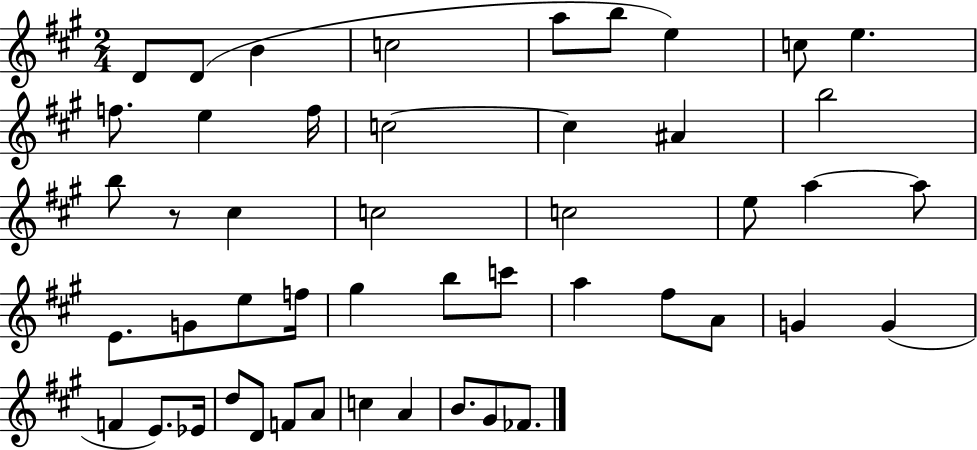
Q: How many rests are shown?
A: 1